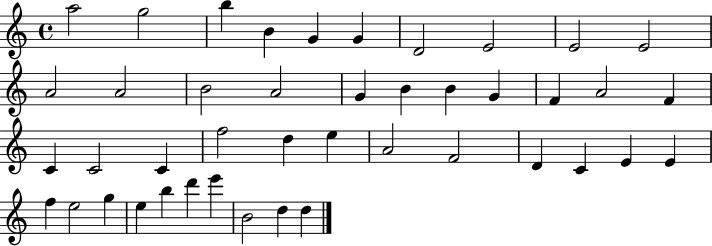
{
  \clef treble
  \time 4/4
  \defaultTimeSignature
  \key c \major
  a''2 g''2 | b''4 b'4 g'4 g'4 | d'2 e'2 | e'2 e'2 | \break a'2 a'2 | b'2 a'2 | g'4 b'4 b'4 g'4 | f'4 a'2 f'4 | \break c'4 c'2 c'4 | f''2 d''4 e''4 | a'2 f'2 | d'4 c'4 e'4 e'4 | \break f''4 e''2 g''4 | e''4 b''4 d'''4 e'''4 | b'2 d''4 d''4 | \bar "|."
}